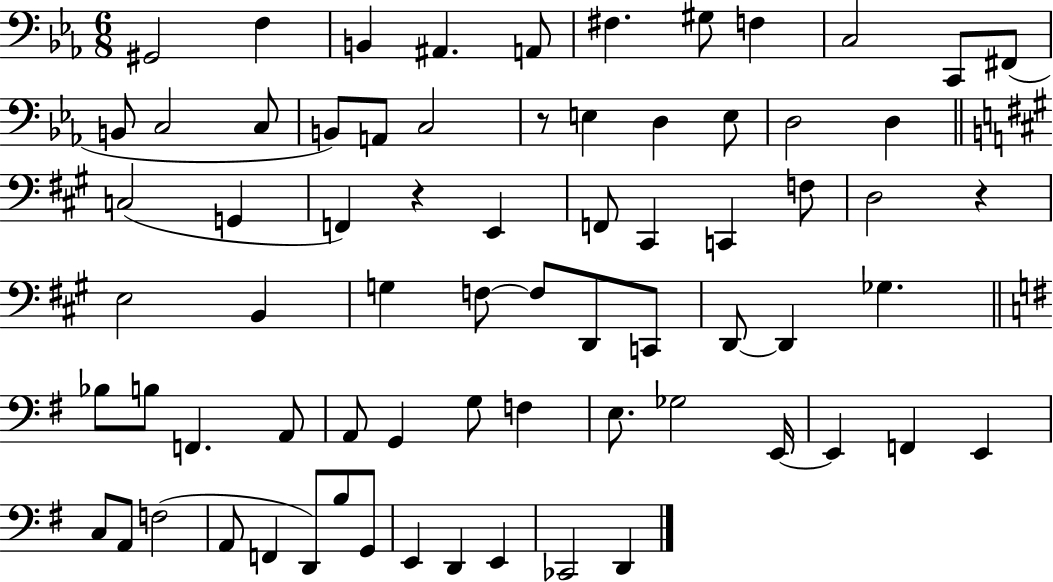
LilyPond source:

{
  \clef bass
  \numericTimeSignature
  \time 6/8
  \key ees \major
  gis,2 f4 | b,4 ais,4. a,8 | fis4. gis8 f4 | c2 c,8 fis,8( | \break b,8 c2 c8 | b,8) a,8 c2 | r8 e4 d4 e8 | d2 d4 | \break \bar "||" \break \key a \major c2( g,4 | f,4) r4 e,4 | f,8 cis,4 c,4 f8 | d2 r4 | \break e2 b,4 | g4 f8~ f8 d,8 c,8 | d,8~ d,4 ges4. | \bar "||" \break \key g \major bes8 b8 f,4. a,8 | a,8 g,4 g8 f4 | e8. ges2 e,16~ | e,4 f,4 e,4 | \break c8 a,8 f2( | a,8 f,4 d,8) b8 g,8 | e,4 d,4 e,4 | ces,2 d,4 | \break \bar "|."
}